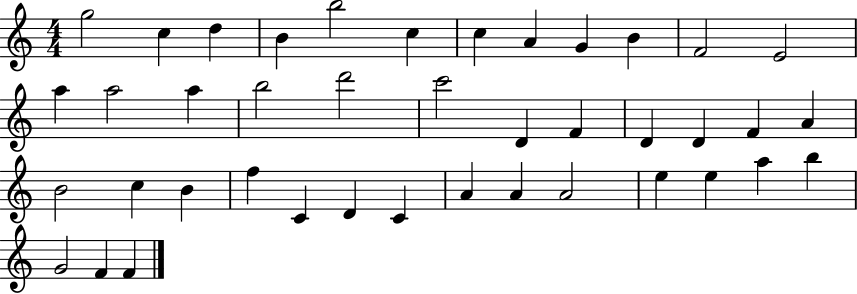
X:1
T:
M:4/4
L:1/8
K:C
g4 c2 d2 | B2 b4 c2 | c2 A2 G2 B2 | F4 E4 |
a2 a4 a2 | b4 d'4 | c'4 D2 F2 | D2 D2 F2 A2 |
B4 c2 B2 | f2 C2 D2 C2 | A2 A2 A4 | e2 e2 a2 b2 |
G4 F2 F2 |]